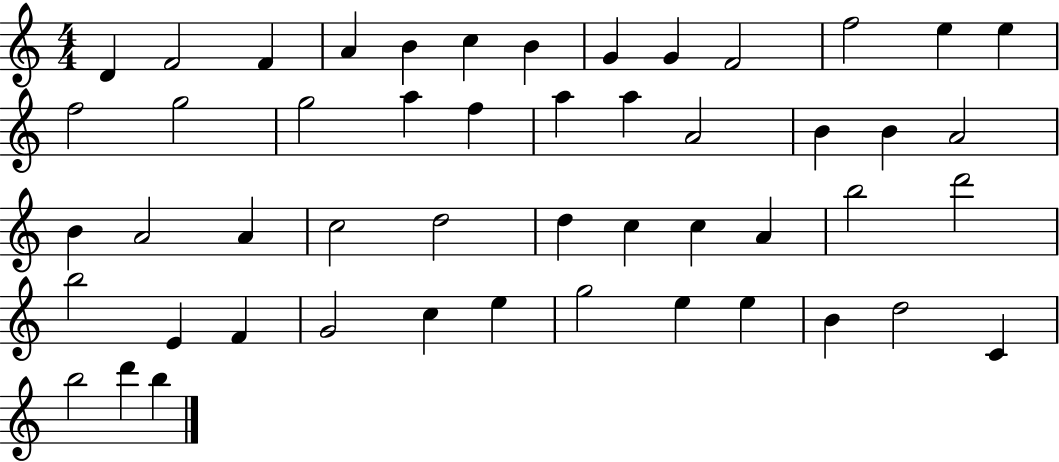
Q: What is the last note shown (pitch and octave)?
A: B5